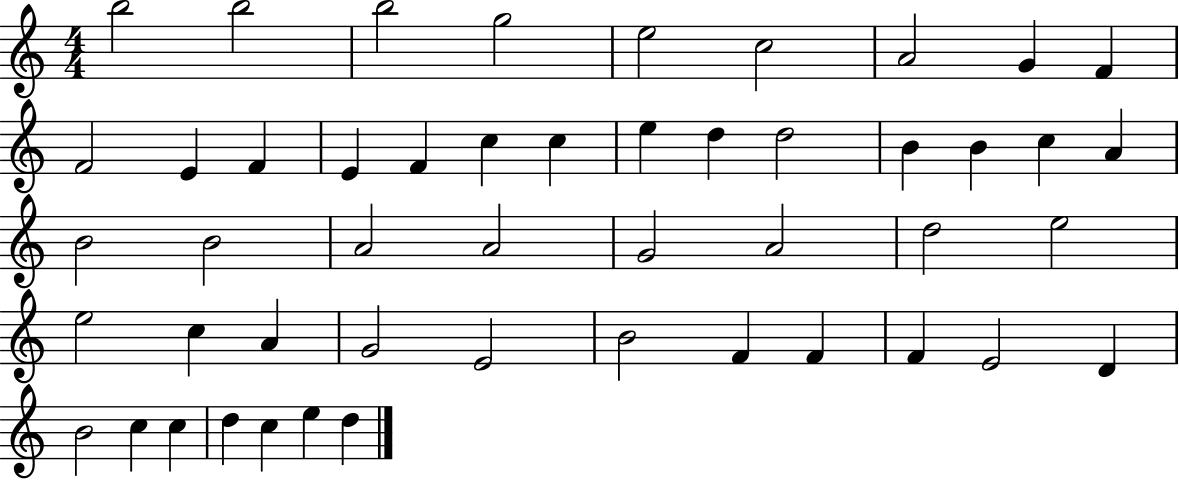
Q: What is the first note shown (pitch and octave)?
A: B5